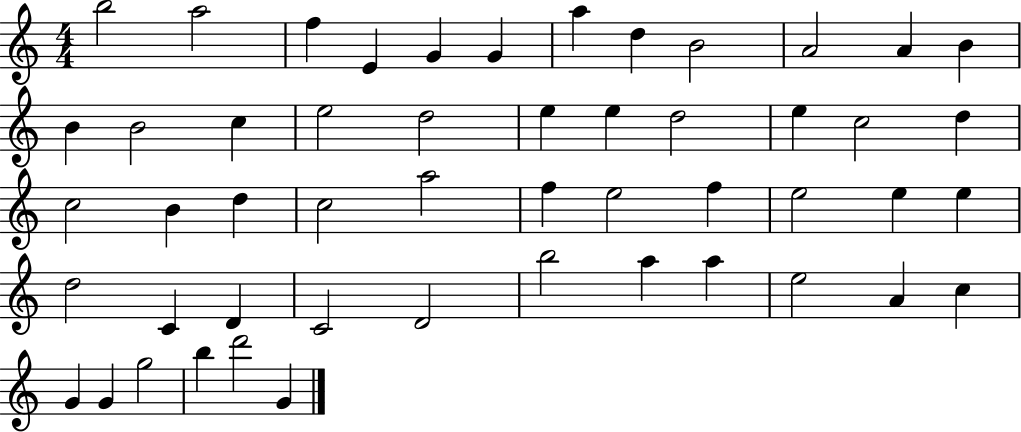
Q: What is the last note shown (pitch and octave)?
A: G4